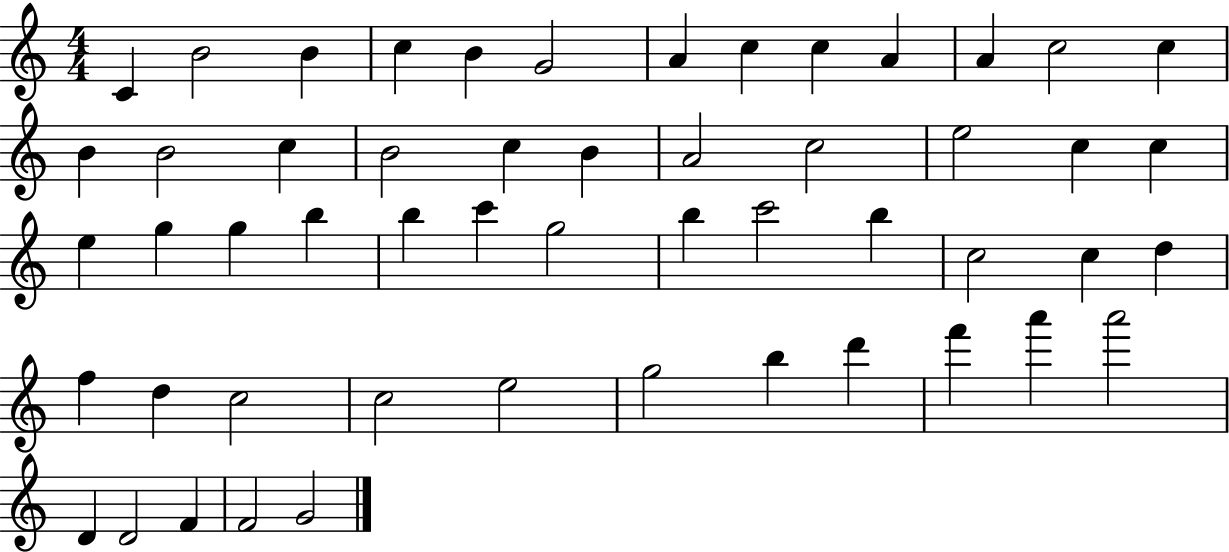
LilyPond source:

{
  \clef treble
  \numericTimeSignature
  \time 4/4
  \key c \major
  c'4 b'2 b'4 | c''4 b'4 g'2 | a'4 c''4 c''4 a'4 | a'4 c''2 c''4 | \break b'4 b'2 c''4 | b'2 c''4 b'4 | a'2 c''2 | e''2 c''4 c''4 | \break e''4 g''4 g''4 b''4 | b''4 c'''4 g''2 | b''4 c'''2 b''4 | c''2 c''4 d''4 | \break f''4 d''4 c''2 | c''2 e''2 | g''2 b''4 d'''4 | f'''4 a'''4 a'''2 | \break d'4 d'2 f'4 | f'2 g'2 | \bar "|."
}